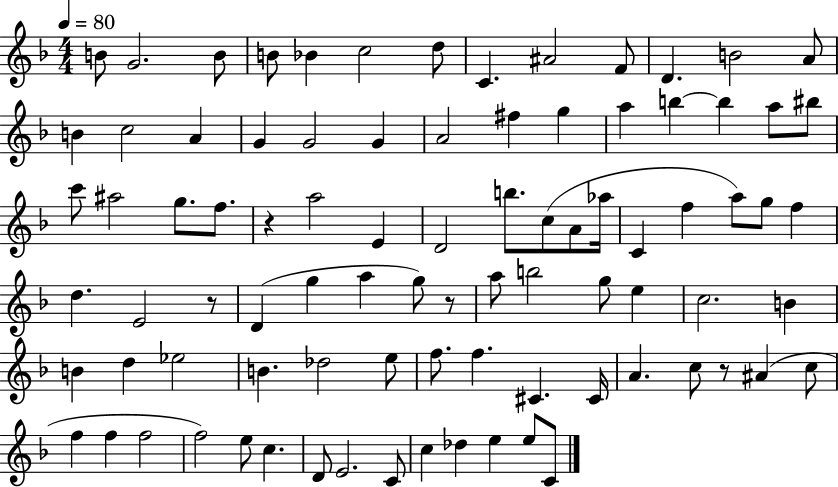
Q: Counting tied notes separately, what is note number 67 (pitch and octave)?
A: C5